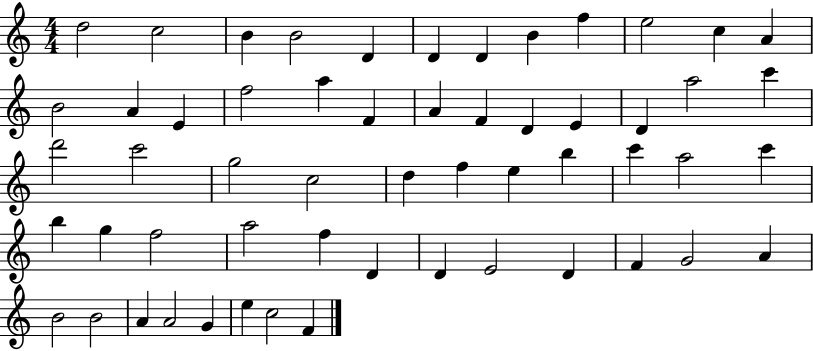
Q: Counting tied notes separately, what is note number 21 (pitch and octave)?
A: D4